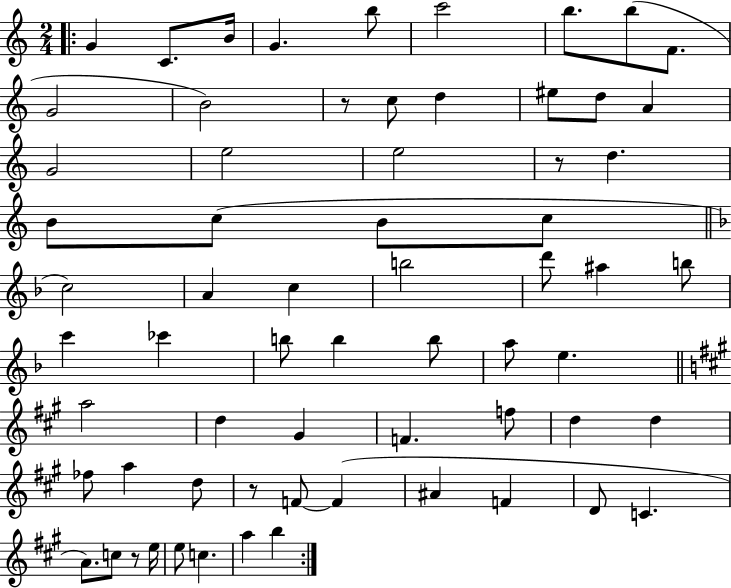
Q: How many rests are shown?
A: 4